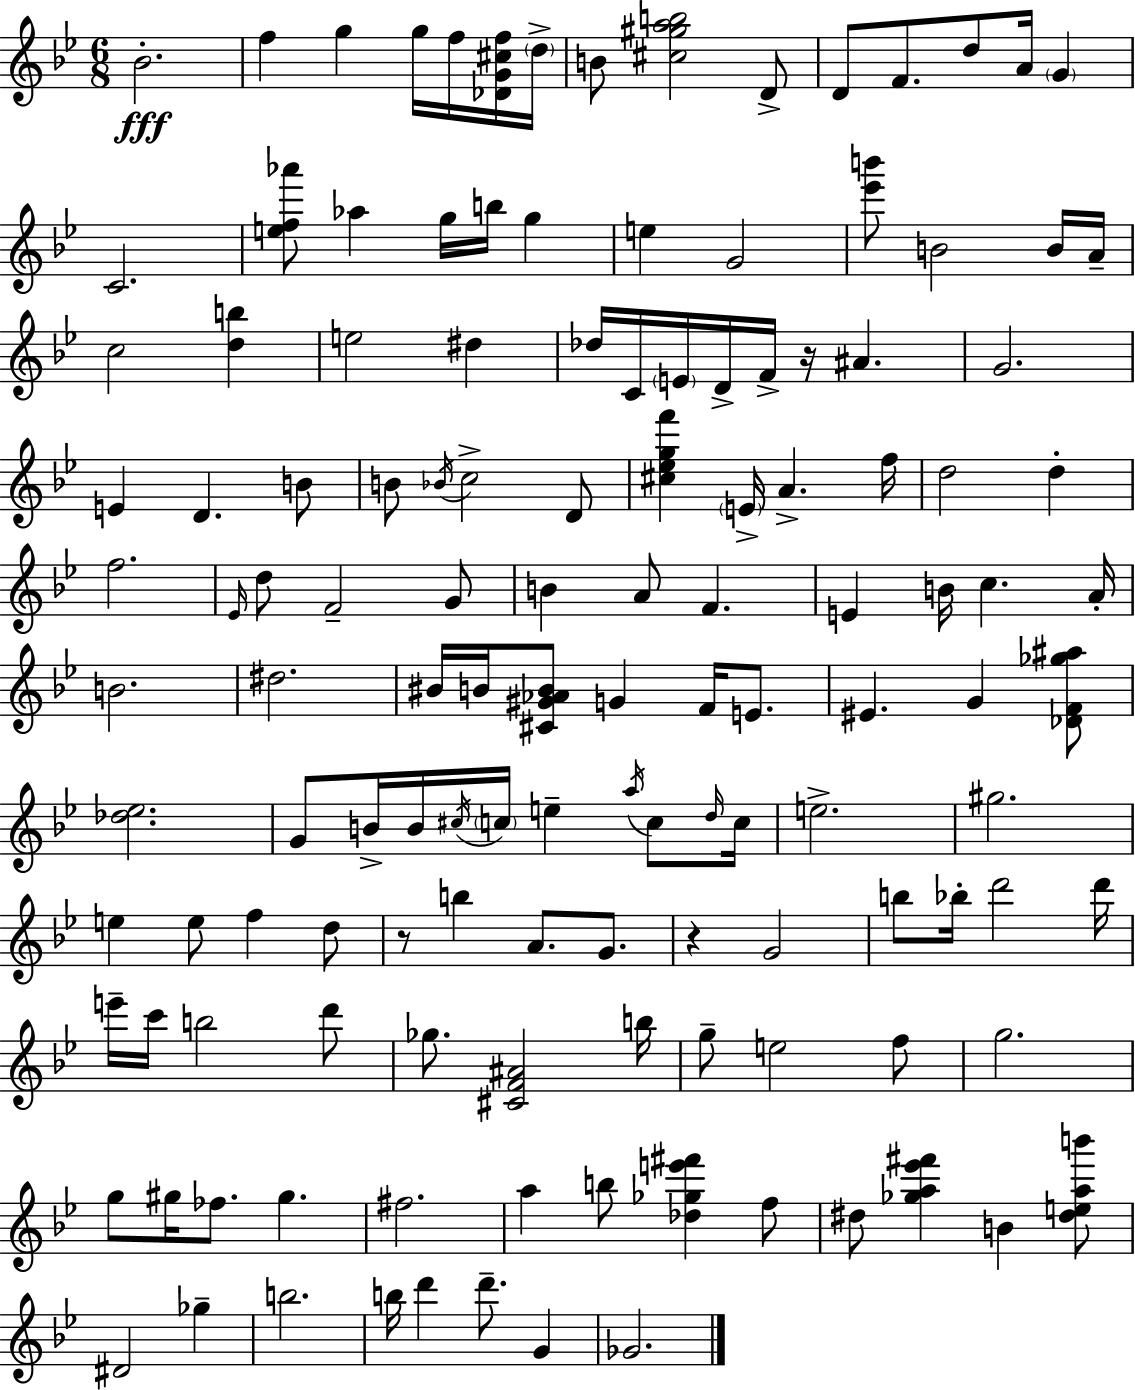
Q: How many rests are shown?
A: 3